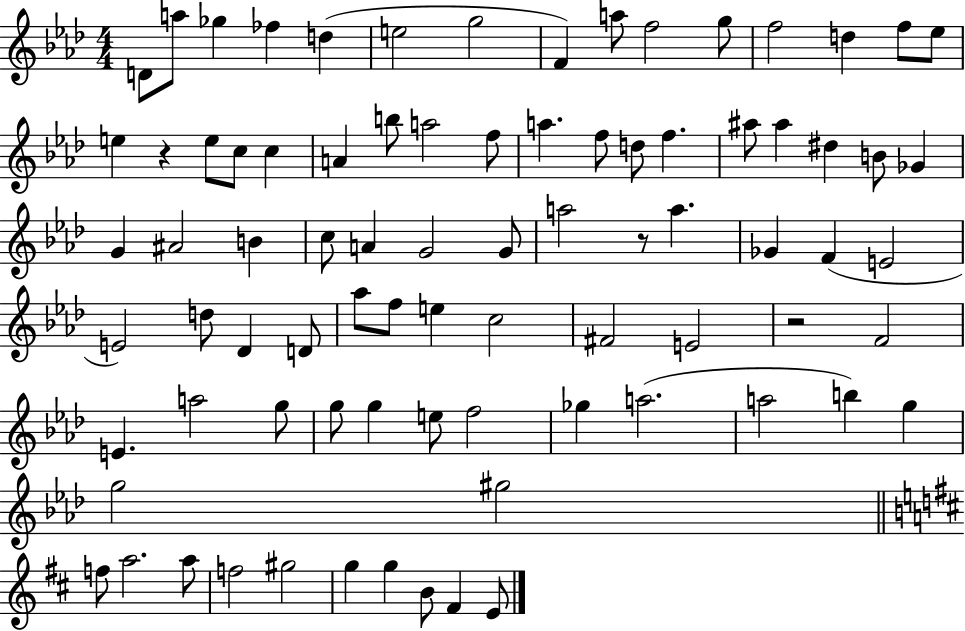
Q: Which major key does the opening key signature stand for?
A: Ab major